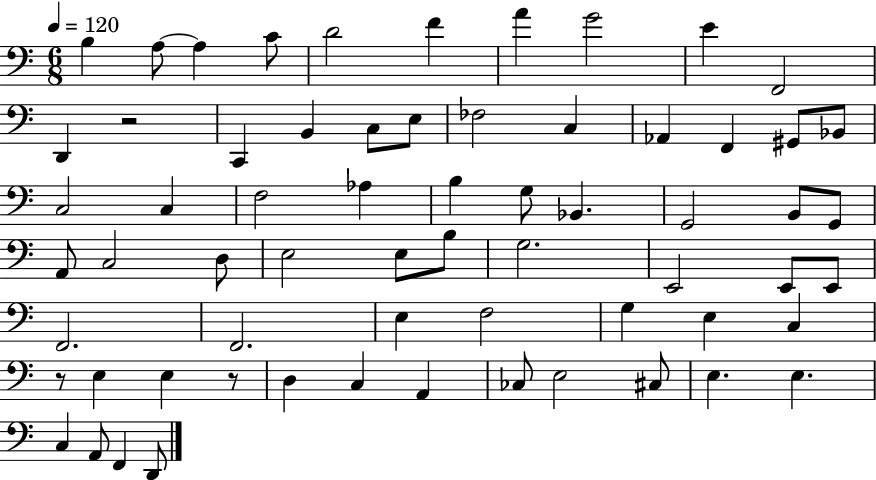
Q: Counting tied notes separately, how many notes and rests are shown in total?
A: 65